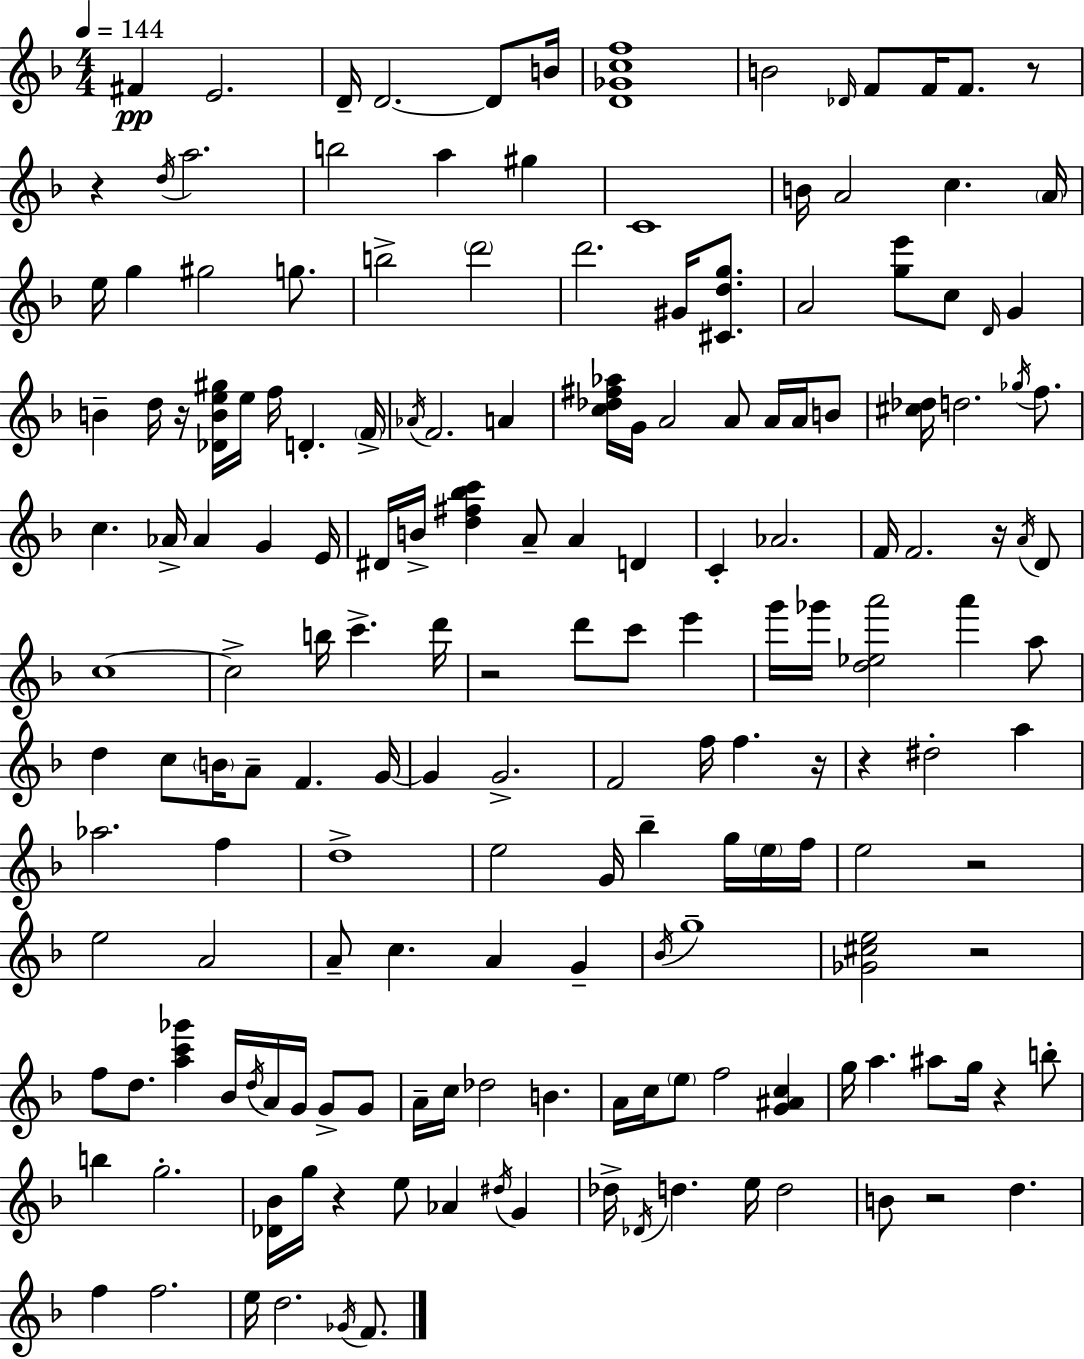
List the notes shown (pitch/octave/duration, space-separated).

F#4/q E4/h. D4/s D4/h. D4/e B4/s [D4,Gb4,C5,F5]/w B4/h {Db4/s} F4/e F4/s F4/e. R/e R/q {D5/s} A5/h. B5/h A5/q G#5/q C4/w B4/s A4/h C5/q. A4/s E5/s G5/q G#5/h G5/e. B5/h D6/h D6/h. G#4/s [C#4,D5,G5]/e. A4/h [G5,E6]/e C5/e {D4/s} G4/q B4/q D5/s R/s [Db4,B4,E5,G#5]/s E5/s F5/s D4/q. F4/s {Ab4/s} F4/h. A4/q [C5,Db5,F#5,Ab5]/s G4/s A4/h A4/e A4/s A4/s B4/e [C#5,Db5]/s D5/h. {Gb5/s} F5/e. C5/q. Ab4/s Ab4/q G4/q E4/s D#4/s B4/s [D5,F#5,Bb5,C6]/q A4/e A4/q D4/q C4/q Ab4/h. F4/s F4/h. R/s {A4/s} D4/e C5/w C5/h B5/s C6/q. D6/s R/h D6/e C6/e E6/q G6/s Gb6/s [D5,Eb5,A6]/h A6/q A5/e D5/q C5/e B4/s A4/e F4/q. G4/s G4/q G4/h. F4/h F5/s F5/q. R/s R/q D#5/h A5/q Ab5/h. F5/q D5/w E5/h G4/s Bb5/q G5/s E5/s F5/s E5/h R/h E5/h A4/h A4/e C5/q. A4/q G4/q {Bb4/s} G5/w [Gb4,C#5,E5]/h R/h F5/e D5/e. [A5,C6,Gb6]/q Bb4/s {D5/s} A4/s G4/s G4/e G4/e A4/s C5/s Db5/h B4/q. A4/s C5/s E5/e F5/h [G4,A#4,C5]/q G5/s A5/q. A#5/e G5/s R/q B5/e B5/q G5/h. [Db4,Bb4]/s G5/s R/q E5/e Ab4/q {D#5/s} G4/q Db5/s {Db4/s} D5/q. E5/s D5/h B4/e R/h D5/q. F5/q F5/h. E5/s D5/h. {Gb4/s} F4/e.